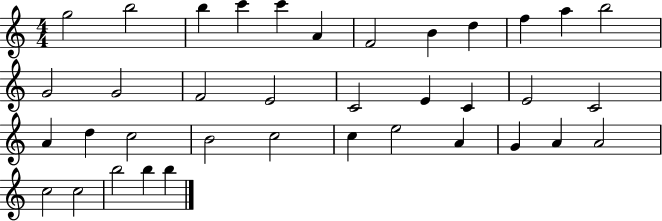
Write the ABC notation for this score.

X:1
T:
M:4/4
L:1/8
K:C
g4 b4 | b2 c'2 c'2 A2 | F4 B2 d2 | f2 a2 b4 |
G4 G4 | F4 E4 | C4 E2 C2 | E4 C4 |
A2 d2 c4 | B4 c4 | c2 e4 A2 | G2 A2 A4 |
c4 c4 | b4 b2 b2 |]